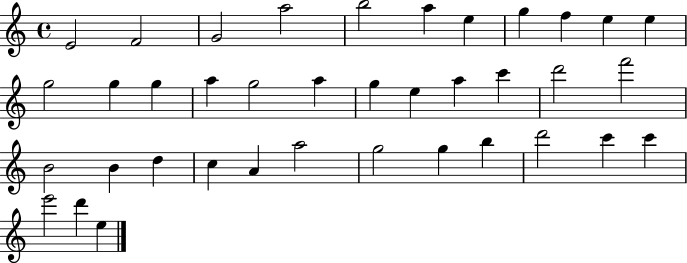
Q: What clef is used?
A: treble